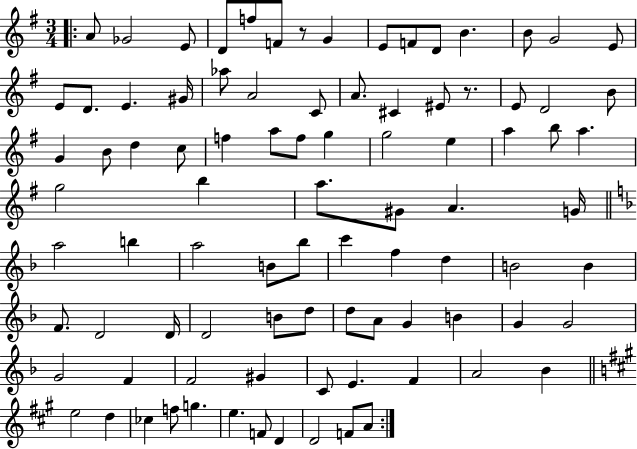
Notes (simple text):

A4/e Gb4/h E4/e D4/e F5/e F4/e R/e G4/q E4/e F4/e D4/e B4/q. B4/e G4/h E4/e E4/e D4/e. E4/q. G#4/s Ab5/e A4/h C4/e A4/e. C#4/q E#4/e R/e. E4/e D4/h B4/e G4/q B4/e D5/q C5/e F5/q A5/e F5/e G5/q G5/h E5/q A5/q B5/e A5/q. G5/h B5/q A5/e. G#4/e A4/q. G4/s A5/h B5/q A5/h B4/e Bb5/e C6/q F5/q D5/q B4/h B4/q F4/e. D4/h D4/s D4/h B4/e D5/e D5/e A4/e G4/q B4/q G4/q G4/h G4/h F4/q F4/h G#4/q C4/e E4/q. F4/q A4/h Bb4/q E5/h D5/q Cb5/q F5/e G5/q. E5/q. F4/e D4/q D4/h F4/e A4/e